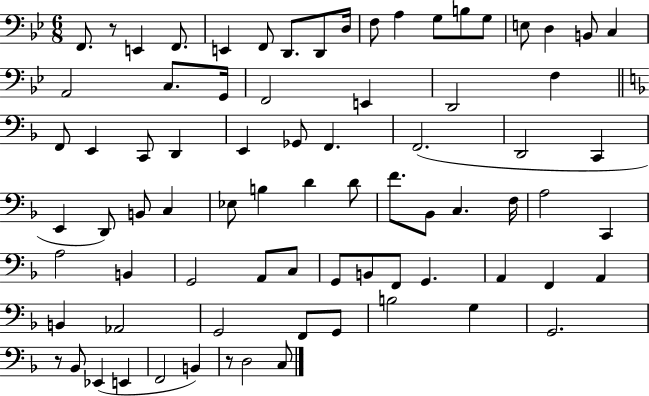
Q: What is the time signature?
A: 6/8